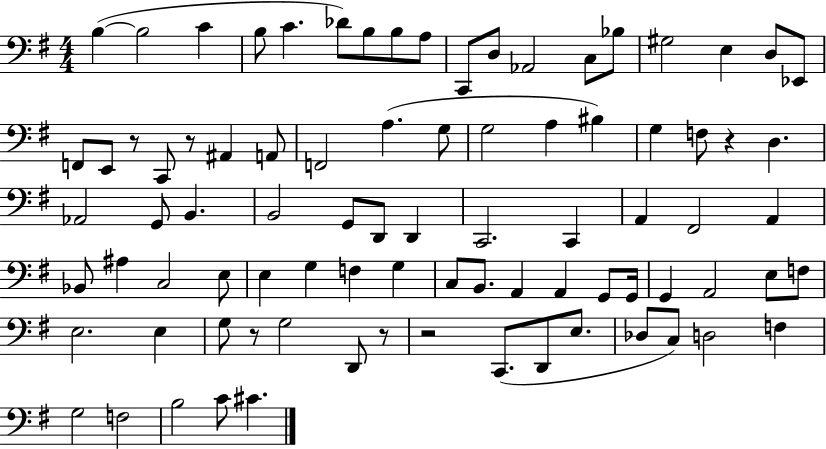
B3/q B3/h C4/q B3/e C4/q. Db4/e B3/e B3/e A3/e C2/e D3/e Ab2/h C3/e Bb3/e G#3/h E3/q D3/e Eb2/e F2/e E2/e R/e C2/e R/e A#2/q A2/e F2/h A3/q. G3/e G3/h A3/q B#3/q G3/q F3/e R/q D3/q. Ab2/h G2/e B2/q. B2/h G2/e D2/e D2/q C2/h. C2/q A2/q F#2/h A2/q Bb2/e A#3/q C3/h E3/e E3/q G3/q F3/q G3/q C3/e B2/e. A2/q A2/q G2/e G2/s G2/q A2/h E3/e F3/e E3/h. E3/q G3/e R/e G3/h D2/e R/e R/h C2/e. D2/e E3/e. Db3/e C3/e D3/h F3/q G3/h F3/h B3/h C4/e C#4/q.